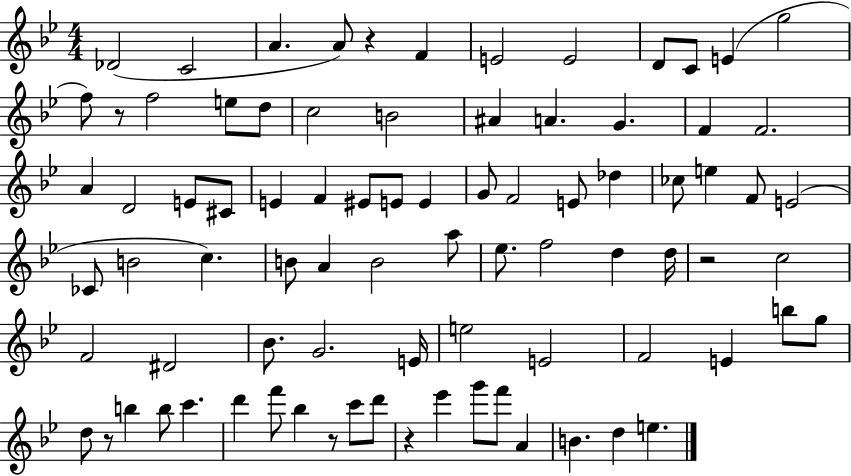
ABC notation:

X:1
T:
M:4/4
L:1/8
K:Bb
(_D4 C4 | A3 A) z2 F2 | =E4 =E4 | D C (=E2 g4 |
f) z f4 =e d | c4 =B4 | ^A2 =A3 G3 | F2 F6 |
A2 D4 =E ^C | =E2 F2 ^E =E =E2 | G F4 =E _d2 | _c =e2 F (=E4 |
_C =B4 =c3) | =B A2 =B4 a | e3/2 f4 d2 d/2 | z4 c4 |
F4 ^D4 | B3/2 G6 =E/2 | =e4 =E4 | F4 =E2 =b g |
d z =b2 =b c'3 | d'2 f' b2 z c' d' | z2 e'2 g' f' A2 | =B3 d2 =e3 |]